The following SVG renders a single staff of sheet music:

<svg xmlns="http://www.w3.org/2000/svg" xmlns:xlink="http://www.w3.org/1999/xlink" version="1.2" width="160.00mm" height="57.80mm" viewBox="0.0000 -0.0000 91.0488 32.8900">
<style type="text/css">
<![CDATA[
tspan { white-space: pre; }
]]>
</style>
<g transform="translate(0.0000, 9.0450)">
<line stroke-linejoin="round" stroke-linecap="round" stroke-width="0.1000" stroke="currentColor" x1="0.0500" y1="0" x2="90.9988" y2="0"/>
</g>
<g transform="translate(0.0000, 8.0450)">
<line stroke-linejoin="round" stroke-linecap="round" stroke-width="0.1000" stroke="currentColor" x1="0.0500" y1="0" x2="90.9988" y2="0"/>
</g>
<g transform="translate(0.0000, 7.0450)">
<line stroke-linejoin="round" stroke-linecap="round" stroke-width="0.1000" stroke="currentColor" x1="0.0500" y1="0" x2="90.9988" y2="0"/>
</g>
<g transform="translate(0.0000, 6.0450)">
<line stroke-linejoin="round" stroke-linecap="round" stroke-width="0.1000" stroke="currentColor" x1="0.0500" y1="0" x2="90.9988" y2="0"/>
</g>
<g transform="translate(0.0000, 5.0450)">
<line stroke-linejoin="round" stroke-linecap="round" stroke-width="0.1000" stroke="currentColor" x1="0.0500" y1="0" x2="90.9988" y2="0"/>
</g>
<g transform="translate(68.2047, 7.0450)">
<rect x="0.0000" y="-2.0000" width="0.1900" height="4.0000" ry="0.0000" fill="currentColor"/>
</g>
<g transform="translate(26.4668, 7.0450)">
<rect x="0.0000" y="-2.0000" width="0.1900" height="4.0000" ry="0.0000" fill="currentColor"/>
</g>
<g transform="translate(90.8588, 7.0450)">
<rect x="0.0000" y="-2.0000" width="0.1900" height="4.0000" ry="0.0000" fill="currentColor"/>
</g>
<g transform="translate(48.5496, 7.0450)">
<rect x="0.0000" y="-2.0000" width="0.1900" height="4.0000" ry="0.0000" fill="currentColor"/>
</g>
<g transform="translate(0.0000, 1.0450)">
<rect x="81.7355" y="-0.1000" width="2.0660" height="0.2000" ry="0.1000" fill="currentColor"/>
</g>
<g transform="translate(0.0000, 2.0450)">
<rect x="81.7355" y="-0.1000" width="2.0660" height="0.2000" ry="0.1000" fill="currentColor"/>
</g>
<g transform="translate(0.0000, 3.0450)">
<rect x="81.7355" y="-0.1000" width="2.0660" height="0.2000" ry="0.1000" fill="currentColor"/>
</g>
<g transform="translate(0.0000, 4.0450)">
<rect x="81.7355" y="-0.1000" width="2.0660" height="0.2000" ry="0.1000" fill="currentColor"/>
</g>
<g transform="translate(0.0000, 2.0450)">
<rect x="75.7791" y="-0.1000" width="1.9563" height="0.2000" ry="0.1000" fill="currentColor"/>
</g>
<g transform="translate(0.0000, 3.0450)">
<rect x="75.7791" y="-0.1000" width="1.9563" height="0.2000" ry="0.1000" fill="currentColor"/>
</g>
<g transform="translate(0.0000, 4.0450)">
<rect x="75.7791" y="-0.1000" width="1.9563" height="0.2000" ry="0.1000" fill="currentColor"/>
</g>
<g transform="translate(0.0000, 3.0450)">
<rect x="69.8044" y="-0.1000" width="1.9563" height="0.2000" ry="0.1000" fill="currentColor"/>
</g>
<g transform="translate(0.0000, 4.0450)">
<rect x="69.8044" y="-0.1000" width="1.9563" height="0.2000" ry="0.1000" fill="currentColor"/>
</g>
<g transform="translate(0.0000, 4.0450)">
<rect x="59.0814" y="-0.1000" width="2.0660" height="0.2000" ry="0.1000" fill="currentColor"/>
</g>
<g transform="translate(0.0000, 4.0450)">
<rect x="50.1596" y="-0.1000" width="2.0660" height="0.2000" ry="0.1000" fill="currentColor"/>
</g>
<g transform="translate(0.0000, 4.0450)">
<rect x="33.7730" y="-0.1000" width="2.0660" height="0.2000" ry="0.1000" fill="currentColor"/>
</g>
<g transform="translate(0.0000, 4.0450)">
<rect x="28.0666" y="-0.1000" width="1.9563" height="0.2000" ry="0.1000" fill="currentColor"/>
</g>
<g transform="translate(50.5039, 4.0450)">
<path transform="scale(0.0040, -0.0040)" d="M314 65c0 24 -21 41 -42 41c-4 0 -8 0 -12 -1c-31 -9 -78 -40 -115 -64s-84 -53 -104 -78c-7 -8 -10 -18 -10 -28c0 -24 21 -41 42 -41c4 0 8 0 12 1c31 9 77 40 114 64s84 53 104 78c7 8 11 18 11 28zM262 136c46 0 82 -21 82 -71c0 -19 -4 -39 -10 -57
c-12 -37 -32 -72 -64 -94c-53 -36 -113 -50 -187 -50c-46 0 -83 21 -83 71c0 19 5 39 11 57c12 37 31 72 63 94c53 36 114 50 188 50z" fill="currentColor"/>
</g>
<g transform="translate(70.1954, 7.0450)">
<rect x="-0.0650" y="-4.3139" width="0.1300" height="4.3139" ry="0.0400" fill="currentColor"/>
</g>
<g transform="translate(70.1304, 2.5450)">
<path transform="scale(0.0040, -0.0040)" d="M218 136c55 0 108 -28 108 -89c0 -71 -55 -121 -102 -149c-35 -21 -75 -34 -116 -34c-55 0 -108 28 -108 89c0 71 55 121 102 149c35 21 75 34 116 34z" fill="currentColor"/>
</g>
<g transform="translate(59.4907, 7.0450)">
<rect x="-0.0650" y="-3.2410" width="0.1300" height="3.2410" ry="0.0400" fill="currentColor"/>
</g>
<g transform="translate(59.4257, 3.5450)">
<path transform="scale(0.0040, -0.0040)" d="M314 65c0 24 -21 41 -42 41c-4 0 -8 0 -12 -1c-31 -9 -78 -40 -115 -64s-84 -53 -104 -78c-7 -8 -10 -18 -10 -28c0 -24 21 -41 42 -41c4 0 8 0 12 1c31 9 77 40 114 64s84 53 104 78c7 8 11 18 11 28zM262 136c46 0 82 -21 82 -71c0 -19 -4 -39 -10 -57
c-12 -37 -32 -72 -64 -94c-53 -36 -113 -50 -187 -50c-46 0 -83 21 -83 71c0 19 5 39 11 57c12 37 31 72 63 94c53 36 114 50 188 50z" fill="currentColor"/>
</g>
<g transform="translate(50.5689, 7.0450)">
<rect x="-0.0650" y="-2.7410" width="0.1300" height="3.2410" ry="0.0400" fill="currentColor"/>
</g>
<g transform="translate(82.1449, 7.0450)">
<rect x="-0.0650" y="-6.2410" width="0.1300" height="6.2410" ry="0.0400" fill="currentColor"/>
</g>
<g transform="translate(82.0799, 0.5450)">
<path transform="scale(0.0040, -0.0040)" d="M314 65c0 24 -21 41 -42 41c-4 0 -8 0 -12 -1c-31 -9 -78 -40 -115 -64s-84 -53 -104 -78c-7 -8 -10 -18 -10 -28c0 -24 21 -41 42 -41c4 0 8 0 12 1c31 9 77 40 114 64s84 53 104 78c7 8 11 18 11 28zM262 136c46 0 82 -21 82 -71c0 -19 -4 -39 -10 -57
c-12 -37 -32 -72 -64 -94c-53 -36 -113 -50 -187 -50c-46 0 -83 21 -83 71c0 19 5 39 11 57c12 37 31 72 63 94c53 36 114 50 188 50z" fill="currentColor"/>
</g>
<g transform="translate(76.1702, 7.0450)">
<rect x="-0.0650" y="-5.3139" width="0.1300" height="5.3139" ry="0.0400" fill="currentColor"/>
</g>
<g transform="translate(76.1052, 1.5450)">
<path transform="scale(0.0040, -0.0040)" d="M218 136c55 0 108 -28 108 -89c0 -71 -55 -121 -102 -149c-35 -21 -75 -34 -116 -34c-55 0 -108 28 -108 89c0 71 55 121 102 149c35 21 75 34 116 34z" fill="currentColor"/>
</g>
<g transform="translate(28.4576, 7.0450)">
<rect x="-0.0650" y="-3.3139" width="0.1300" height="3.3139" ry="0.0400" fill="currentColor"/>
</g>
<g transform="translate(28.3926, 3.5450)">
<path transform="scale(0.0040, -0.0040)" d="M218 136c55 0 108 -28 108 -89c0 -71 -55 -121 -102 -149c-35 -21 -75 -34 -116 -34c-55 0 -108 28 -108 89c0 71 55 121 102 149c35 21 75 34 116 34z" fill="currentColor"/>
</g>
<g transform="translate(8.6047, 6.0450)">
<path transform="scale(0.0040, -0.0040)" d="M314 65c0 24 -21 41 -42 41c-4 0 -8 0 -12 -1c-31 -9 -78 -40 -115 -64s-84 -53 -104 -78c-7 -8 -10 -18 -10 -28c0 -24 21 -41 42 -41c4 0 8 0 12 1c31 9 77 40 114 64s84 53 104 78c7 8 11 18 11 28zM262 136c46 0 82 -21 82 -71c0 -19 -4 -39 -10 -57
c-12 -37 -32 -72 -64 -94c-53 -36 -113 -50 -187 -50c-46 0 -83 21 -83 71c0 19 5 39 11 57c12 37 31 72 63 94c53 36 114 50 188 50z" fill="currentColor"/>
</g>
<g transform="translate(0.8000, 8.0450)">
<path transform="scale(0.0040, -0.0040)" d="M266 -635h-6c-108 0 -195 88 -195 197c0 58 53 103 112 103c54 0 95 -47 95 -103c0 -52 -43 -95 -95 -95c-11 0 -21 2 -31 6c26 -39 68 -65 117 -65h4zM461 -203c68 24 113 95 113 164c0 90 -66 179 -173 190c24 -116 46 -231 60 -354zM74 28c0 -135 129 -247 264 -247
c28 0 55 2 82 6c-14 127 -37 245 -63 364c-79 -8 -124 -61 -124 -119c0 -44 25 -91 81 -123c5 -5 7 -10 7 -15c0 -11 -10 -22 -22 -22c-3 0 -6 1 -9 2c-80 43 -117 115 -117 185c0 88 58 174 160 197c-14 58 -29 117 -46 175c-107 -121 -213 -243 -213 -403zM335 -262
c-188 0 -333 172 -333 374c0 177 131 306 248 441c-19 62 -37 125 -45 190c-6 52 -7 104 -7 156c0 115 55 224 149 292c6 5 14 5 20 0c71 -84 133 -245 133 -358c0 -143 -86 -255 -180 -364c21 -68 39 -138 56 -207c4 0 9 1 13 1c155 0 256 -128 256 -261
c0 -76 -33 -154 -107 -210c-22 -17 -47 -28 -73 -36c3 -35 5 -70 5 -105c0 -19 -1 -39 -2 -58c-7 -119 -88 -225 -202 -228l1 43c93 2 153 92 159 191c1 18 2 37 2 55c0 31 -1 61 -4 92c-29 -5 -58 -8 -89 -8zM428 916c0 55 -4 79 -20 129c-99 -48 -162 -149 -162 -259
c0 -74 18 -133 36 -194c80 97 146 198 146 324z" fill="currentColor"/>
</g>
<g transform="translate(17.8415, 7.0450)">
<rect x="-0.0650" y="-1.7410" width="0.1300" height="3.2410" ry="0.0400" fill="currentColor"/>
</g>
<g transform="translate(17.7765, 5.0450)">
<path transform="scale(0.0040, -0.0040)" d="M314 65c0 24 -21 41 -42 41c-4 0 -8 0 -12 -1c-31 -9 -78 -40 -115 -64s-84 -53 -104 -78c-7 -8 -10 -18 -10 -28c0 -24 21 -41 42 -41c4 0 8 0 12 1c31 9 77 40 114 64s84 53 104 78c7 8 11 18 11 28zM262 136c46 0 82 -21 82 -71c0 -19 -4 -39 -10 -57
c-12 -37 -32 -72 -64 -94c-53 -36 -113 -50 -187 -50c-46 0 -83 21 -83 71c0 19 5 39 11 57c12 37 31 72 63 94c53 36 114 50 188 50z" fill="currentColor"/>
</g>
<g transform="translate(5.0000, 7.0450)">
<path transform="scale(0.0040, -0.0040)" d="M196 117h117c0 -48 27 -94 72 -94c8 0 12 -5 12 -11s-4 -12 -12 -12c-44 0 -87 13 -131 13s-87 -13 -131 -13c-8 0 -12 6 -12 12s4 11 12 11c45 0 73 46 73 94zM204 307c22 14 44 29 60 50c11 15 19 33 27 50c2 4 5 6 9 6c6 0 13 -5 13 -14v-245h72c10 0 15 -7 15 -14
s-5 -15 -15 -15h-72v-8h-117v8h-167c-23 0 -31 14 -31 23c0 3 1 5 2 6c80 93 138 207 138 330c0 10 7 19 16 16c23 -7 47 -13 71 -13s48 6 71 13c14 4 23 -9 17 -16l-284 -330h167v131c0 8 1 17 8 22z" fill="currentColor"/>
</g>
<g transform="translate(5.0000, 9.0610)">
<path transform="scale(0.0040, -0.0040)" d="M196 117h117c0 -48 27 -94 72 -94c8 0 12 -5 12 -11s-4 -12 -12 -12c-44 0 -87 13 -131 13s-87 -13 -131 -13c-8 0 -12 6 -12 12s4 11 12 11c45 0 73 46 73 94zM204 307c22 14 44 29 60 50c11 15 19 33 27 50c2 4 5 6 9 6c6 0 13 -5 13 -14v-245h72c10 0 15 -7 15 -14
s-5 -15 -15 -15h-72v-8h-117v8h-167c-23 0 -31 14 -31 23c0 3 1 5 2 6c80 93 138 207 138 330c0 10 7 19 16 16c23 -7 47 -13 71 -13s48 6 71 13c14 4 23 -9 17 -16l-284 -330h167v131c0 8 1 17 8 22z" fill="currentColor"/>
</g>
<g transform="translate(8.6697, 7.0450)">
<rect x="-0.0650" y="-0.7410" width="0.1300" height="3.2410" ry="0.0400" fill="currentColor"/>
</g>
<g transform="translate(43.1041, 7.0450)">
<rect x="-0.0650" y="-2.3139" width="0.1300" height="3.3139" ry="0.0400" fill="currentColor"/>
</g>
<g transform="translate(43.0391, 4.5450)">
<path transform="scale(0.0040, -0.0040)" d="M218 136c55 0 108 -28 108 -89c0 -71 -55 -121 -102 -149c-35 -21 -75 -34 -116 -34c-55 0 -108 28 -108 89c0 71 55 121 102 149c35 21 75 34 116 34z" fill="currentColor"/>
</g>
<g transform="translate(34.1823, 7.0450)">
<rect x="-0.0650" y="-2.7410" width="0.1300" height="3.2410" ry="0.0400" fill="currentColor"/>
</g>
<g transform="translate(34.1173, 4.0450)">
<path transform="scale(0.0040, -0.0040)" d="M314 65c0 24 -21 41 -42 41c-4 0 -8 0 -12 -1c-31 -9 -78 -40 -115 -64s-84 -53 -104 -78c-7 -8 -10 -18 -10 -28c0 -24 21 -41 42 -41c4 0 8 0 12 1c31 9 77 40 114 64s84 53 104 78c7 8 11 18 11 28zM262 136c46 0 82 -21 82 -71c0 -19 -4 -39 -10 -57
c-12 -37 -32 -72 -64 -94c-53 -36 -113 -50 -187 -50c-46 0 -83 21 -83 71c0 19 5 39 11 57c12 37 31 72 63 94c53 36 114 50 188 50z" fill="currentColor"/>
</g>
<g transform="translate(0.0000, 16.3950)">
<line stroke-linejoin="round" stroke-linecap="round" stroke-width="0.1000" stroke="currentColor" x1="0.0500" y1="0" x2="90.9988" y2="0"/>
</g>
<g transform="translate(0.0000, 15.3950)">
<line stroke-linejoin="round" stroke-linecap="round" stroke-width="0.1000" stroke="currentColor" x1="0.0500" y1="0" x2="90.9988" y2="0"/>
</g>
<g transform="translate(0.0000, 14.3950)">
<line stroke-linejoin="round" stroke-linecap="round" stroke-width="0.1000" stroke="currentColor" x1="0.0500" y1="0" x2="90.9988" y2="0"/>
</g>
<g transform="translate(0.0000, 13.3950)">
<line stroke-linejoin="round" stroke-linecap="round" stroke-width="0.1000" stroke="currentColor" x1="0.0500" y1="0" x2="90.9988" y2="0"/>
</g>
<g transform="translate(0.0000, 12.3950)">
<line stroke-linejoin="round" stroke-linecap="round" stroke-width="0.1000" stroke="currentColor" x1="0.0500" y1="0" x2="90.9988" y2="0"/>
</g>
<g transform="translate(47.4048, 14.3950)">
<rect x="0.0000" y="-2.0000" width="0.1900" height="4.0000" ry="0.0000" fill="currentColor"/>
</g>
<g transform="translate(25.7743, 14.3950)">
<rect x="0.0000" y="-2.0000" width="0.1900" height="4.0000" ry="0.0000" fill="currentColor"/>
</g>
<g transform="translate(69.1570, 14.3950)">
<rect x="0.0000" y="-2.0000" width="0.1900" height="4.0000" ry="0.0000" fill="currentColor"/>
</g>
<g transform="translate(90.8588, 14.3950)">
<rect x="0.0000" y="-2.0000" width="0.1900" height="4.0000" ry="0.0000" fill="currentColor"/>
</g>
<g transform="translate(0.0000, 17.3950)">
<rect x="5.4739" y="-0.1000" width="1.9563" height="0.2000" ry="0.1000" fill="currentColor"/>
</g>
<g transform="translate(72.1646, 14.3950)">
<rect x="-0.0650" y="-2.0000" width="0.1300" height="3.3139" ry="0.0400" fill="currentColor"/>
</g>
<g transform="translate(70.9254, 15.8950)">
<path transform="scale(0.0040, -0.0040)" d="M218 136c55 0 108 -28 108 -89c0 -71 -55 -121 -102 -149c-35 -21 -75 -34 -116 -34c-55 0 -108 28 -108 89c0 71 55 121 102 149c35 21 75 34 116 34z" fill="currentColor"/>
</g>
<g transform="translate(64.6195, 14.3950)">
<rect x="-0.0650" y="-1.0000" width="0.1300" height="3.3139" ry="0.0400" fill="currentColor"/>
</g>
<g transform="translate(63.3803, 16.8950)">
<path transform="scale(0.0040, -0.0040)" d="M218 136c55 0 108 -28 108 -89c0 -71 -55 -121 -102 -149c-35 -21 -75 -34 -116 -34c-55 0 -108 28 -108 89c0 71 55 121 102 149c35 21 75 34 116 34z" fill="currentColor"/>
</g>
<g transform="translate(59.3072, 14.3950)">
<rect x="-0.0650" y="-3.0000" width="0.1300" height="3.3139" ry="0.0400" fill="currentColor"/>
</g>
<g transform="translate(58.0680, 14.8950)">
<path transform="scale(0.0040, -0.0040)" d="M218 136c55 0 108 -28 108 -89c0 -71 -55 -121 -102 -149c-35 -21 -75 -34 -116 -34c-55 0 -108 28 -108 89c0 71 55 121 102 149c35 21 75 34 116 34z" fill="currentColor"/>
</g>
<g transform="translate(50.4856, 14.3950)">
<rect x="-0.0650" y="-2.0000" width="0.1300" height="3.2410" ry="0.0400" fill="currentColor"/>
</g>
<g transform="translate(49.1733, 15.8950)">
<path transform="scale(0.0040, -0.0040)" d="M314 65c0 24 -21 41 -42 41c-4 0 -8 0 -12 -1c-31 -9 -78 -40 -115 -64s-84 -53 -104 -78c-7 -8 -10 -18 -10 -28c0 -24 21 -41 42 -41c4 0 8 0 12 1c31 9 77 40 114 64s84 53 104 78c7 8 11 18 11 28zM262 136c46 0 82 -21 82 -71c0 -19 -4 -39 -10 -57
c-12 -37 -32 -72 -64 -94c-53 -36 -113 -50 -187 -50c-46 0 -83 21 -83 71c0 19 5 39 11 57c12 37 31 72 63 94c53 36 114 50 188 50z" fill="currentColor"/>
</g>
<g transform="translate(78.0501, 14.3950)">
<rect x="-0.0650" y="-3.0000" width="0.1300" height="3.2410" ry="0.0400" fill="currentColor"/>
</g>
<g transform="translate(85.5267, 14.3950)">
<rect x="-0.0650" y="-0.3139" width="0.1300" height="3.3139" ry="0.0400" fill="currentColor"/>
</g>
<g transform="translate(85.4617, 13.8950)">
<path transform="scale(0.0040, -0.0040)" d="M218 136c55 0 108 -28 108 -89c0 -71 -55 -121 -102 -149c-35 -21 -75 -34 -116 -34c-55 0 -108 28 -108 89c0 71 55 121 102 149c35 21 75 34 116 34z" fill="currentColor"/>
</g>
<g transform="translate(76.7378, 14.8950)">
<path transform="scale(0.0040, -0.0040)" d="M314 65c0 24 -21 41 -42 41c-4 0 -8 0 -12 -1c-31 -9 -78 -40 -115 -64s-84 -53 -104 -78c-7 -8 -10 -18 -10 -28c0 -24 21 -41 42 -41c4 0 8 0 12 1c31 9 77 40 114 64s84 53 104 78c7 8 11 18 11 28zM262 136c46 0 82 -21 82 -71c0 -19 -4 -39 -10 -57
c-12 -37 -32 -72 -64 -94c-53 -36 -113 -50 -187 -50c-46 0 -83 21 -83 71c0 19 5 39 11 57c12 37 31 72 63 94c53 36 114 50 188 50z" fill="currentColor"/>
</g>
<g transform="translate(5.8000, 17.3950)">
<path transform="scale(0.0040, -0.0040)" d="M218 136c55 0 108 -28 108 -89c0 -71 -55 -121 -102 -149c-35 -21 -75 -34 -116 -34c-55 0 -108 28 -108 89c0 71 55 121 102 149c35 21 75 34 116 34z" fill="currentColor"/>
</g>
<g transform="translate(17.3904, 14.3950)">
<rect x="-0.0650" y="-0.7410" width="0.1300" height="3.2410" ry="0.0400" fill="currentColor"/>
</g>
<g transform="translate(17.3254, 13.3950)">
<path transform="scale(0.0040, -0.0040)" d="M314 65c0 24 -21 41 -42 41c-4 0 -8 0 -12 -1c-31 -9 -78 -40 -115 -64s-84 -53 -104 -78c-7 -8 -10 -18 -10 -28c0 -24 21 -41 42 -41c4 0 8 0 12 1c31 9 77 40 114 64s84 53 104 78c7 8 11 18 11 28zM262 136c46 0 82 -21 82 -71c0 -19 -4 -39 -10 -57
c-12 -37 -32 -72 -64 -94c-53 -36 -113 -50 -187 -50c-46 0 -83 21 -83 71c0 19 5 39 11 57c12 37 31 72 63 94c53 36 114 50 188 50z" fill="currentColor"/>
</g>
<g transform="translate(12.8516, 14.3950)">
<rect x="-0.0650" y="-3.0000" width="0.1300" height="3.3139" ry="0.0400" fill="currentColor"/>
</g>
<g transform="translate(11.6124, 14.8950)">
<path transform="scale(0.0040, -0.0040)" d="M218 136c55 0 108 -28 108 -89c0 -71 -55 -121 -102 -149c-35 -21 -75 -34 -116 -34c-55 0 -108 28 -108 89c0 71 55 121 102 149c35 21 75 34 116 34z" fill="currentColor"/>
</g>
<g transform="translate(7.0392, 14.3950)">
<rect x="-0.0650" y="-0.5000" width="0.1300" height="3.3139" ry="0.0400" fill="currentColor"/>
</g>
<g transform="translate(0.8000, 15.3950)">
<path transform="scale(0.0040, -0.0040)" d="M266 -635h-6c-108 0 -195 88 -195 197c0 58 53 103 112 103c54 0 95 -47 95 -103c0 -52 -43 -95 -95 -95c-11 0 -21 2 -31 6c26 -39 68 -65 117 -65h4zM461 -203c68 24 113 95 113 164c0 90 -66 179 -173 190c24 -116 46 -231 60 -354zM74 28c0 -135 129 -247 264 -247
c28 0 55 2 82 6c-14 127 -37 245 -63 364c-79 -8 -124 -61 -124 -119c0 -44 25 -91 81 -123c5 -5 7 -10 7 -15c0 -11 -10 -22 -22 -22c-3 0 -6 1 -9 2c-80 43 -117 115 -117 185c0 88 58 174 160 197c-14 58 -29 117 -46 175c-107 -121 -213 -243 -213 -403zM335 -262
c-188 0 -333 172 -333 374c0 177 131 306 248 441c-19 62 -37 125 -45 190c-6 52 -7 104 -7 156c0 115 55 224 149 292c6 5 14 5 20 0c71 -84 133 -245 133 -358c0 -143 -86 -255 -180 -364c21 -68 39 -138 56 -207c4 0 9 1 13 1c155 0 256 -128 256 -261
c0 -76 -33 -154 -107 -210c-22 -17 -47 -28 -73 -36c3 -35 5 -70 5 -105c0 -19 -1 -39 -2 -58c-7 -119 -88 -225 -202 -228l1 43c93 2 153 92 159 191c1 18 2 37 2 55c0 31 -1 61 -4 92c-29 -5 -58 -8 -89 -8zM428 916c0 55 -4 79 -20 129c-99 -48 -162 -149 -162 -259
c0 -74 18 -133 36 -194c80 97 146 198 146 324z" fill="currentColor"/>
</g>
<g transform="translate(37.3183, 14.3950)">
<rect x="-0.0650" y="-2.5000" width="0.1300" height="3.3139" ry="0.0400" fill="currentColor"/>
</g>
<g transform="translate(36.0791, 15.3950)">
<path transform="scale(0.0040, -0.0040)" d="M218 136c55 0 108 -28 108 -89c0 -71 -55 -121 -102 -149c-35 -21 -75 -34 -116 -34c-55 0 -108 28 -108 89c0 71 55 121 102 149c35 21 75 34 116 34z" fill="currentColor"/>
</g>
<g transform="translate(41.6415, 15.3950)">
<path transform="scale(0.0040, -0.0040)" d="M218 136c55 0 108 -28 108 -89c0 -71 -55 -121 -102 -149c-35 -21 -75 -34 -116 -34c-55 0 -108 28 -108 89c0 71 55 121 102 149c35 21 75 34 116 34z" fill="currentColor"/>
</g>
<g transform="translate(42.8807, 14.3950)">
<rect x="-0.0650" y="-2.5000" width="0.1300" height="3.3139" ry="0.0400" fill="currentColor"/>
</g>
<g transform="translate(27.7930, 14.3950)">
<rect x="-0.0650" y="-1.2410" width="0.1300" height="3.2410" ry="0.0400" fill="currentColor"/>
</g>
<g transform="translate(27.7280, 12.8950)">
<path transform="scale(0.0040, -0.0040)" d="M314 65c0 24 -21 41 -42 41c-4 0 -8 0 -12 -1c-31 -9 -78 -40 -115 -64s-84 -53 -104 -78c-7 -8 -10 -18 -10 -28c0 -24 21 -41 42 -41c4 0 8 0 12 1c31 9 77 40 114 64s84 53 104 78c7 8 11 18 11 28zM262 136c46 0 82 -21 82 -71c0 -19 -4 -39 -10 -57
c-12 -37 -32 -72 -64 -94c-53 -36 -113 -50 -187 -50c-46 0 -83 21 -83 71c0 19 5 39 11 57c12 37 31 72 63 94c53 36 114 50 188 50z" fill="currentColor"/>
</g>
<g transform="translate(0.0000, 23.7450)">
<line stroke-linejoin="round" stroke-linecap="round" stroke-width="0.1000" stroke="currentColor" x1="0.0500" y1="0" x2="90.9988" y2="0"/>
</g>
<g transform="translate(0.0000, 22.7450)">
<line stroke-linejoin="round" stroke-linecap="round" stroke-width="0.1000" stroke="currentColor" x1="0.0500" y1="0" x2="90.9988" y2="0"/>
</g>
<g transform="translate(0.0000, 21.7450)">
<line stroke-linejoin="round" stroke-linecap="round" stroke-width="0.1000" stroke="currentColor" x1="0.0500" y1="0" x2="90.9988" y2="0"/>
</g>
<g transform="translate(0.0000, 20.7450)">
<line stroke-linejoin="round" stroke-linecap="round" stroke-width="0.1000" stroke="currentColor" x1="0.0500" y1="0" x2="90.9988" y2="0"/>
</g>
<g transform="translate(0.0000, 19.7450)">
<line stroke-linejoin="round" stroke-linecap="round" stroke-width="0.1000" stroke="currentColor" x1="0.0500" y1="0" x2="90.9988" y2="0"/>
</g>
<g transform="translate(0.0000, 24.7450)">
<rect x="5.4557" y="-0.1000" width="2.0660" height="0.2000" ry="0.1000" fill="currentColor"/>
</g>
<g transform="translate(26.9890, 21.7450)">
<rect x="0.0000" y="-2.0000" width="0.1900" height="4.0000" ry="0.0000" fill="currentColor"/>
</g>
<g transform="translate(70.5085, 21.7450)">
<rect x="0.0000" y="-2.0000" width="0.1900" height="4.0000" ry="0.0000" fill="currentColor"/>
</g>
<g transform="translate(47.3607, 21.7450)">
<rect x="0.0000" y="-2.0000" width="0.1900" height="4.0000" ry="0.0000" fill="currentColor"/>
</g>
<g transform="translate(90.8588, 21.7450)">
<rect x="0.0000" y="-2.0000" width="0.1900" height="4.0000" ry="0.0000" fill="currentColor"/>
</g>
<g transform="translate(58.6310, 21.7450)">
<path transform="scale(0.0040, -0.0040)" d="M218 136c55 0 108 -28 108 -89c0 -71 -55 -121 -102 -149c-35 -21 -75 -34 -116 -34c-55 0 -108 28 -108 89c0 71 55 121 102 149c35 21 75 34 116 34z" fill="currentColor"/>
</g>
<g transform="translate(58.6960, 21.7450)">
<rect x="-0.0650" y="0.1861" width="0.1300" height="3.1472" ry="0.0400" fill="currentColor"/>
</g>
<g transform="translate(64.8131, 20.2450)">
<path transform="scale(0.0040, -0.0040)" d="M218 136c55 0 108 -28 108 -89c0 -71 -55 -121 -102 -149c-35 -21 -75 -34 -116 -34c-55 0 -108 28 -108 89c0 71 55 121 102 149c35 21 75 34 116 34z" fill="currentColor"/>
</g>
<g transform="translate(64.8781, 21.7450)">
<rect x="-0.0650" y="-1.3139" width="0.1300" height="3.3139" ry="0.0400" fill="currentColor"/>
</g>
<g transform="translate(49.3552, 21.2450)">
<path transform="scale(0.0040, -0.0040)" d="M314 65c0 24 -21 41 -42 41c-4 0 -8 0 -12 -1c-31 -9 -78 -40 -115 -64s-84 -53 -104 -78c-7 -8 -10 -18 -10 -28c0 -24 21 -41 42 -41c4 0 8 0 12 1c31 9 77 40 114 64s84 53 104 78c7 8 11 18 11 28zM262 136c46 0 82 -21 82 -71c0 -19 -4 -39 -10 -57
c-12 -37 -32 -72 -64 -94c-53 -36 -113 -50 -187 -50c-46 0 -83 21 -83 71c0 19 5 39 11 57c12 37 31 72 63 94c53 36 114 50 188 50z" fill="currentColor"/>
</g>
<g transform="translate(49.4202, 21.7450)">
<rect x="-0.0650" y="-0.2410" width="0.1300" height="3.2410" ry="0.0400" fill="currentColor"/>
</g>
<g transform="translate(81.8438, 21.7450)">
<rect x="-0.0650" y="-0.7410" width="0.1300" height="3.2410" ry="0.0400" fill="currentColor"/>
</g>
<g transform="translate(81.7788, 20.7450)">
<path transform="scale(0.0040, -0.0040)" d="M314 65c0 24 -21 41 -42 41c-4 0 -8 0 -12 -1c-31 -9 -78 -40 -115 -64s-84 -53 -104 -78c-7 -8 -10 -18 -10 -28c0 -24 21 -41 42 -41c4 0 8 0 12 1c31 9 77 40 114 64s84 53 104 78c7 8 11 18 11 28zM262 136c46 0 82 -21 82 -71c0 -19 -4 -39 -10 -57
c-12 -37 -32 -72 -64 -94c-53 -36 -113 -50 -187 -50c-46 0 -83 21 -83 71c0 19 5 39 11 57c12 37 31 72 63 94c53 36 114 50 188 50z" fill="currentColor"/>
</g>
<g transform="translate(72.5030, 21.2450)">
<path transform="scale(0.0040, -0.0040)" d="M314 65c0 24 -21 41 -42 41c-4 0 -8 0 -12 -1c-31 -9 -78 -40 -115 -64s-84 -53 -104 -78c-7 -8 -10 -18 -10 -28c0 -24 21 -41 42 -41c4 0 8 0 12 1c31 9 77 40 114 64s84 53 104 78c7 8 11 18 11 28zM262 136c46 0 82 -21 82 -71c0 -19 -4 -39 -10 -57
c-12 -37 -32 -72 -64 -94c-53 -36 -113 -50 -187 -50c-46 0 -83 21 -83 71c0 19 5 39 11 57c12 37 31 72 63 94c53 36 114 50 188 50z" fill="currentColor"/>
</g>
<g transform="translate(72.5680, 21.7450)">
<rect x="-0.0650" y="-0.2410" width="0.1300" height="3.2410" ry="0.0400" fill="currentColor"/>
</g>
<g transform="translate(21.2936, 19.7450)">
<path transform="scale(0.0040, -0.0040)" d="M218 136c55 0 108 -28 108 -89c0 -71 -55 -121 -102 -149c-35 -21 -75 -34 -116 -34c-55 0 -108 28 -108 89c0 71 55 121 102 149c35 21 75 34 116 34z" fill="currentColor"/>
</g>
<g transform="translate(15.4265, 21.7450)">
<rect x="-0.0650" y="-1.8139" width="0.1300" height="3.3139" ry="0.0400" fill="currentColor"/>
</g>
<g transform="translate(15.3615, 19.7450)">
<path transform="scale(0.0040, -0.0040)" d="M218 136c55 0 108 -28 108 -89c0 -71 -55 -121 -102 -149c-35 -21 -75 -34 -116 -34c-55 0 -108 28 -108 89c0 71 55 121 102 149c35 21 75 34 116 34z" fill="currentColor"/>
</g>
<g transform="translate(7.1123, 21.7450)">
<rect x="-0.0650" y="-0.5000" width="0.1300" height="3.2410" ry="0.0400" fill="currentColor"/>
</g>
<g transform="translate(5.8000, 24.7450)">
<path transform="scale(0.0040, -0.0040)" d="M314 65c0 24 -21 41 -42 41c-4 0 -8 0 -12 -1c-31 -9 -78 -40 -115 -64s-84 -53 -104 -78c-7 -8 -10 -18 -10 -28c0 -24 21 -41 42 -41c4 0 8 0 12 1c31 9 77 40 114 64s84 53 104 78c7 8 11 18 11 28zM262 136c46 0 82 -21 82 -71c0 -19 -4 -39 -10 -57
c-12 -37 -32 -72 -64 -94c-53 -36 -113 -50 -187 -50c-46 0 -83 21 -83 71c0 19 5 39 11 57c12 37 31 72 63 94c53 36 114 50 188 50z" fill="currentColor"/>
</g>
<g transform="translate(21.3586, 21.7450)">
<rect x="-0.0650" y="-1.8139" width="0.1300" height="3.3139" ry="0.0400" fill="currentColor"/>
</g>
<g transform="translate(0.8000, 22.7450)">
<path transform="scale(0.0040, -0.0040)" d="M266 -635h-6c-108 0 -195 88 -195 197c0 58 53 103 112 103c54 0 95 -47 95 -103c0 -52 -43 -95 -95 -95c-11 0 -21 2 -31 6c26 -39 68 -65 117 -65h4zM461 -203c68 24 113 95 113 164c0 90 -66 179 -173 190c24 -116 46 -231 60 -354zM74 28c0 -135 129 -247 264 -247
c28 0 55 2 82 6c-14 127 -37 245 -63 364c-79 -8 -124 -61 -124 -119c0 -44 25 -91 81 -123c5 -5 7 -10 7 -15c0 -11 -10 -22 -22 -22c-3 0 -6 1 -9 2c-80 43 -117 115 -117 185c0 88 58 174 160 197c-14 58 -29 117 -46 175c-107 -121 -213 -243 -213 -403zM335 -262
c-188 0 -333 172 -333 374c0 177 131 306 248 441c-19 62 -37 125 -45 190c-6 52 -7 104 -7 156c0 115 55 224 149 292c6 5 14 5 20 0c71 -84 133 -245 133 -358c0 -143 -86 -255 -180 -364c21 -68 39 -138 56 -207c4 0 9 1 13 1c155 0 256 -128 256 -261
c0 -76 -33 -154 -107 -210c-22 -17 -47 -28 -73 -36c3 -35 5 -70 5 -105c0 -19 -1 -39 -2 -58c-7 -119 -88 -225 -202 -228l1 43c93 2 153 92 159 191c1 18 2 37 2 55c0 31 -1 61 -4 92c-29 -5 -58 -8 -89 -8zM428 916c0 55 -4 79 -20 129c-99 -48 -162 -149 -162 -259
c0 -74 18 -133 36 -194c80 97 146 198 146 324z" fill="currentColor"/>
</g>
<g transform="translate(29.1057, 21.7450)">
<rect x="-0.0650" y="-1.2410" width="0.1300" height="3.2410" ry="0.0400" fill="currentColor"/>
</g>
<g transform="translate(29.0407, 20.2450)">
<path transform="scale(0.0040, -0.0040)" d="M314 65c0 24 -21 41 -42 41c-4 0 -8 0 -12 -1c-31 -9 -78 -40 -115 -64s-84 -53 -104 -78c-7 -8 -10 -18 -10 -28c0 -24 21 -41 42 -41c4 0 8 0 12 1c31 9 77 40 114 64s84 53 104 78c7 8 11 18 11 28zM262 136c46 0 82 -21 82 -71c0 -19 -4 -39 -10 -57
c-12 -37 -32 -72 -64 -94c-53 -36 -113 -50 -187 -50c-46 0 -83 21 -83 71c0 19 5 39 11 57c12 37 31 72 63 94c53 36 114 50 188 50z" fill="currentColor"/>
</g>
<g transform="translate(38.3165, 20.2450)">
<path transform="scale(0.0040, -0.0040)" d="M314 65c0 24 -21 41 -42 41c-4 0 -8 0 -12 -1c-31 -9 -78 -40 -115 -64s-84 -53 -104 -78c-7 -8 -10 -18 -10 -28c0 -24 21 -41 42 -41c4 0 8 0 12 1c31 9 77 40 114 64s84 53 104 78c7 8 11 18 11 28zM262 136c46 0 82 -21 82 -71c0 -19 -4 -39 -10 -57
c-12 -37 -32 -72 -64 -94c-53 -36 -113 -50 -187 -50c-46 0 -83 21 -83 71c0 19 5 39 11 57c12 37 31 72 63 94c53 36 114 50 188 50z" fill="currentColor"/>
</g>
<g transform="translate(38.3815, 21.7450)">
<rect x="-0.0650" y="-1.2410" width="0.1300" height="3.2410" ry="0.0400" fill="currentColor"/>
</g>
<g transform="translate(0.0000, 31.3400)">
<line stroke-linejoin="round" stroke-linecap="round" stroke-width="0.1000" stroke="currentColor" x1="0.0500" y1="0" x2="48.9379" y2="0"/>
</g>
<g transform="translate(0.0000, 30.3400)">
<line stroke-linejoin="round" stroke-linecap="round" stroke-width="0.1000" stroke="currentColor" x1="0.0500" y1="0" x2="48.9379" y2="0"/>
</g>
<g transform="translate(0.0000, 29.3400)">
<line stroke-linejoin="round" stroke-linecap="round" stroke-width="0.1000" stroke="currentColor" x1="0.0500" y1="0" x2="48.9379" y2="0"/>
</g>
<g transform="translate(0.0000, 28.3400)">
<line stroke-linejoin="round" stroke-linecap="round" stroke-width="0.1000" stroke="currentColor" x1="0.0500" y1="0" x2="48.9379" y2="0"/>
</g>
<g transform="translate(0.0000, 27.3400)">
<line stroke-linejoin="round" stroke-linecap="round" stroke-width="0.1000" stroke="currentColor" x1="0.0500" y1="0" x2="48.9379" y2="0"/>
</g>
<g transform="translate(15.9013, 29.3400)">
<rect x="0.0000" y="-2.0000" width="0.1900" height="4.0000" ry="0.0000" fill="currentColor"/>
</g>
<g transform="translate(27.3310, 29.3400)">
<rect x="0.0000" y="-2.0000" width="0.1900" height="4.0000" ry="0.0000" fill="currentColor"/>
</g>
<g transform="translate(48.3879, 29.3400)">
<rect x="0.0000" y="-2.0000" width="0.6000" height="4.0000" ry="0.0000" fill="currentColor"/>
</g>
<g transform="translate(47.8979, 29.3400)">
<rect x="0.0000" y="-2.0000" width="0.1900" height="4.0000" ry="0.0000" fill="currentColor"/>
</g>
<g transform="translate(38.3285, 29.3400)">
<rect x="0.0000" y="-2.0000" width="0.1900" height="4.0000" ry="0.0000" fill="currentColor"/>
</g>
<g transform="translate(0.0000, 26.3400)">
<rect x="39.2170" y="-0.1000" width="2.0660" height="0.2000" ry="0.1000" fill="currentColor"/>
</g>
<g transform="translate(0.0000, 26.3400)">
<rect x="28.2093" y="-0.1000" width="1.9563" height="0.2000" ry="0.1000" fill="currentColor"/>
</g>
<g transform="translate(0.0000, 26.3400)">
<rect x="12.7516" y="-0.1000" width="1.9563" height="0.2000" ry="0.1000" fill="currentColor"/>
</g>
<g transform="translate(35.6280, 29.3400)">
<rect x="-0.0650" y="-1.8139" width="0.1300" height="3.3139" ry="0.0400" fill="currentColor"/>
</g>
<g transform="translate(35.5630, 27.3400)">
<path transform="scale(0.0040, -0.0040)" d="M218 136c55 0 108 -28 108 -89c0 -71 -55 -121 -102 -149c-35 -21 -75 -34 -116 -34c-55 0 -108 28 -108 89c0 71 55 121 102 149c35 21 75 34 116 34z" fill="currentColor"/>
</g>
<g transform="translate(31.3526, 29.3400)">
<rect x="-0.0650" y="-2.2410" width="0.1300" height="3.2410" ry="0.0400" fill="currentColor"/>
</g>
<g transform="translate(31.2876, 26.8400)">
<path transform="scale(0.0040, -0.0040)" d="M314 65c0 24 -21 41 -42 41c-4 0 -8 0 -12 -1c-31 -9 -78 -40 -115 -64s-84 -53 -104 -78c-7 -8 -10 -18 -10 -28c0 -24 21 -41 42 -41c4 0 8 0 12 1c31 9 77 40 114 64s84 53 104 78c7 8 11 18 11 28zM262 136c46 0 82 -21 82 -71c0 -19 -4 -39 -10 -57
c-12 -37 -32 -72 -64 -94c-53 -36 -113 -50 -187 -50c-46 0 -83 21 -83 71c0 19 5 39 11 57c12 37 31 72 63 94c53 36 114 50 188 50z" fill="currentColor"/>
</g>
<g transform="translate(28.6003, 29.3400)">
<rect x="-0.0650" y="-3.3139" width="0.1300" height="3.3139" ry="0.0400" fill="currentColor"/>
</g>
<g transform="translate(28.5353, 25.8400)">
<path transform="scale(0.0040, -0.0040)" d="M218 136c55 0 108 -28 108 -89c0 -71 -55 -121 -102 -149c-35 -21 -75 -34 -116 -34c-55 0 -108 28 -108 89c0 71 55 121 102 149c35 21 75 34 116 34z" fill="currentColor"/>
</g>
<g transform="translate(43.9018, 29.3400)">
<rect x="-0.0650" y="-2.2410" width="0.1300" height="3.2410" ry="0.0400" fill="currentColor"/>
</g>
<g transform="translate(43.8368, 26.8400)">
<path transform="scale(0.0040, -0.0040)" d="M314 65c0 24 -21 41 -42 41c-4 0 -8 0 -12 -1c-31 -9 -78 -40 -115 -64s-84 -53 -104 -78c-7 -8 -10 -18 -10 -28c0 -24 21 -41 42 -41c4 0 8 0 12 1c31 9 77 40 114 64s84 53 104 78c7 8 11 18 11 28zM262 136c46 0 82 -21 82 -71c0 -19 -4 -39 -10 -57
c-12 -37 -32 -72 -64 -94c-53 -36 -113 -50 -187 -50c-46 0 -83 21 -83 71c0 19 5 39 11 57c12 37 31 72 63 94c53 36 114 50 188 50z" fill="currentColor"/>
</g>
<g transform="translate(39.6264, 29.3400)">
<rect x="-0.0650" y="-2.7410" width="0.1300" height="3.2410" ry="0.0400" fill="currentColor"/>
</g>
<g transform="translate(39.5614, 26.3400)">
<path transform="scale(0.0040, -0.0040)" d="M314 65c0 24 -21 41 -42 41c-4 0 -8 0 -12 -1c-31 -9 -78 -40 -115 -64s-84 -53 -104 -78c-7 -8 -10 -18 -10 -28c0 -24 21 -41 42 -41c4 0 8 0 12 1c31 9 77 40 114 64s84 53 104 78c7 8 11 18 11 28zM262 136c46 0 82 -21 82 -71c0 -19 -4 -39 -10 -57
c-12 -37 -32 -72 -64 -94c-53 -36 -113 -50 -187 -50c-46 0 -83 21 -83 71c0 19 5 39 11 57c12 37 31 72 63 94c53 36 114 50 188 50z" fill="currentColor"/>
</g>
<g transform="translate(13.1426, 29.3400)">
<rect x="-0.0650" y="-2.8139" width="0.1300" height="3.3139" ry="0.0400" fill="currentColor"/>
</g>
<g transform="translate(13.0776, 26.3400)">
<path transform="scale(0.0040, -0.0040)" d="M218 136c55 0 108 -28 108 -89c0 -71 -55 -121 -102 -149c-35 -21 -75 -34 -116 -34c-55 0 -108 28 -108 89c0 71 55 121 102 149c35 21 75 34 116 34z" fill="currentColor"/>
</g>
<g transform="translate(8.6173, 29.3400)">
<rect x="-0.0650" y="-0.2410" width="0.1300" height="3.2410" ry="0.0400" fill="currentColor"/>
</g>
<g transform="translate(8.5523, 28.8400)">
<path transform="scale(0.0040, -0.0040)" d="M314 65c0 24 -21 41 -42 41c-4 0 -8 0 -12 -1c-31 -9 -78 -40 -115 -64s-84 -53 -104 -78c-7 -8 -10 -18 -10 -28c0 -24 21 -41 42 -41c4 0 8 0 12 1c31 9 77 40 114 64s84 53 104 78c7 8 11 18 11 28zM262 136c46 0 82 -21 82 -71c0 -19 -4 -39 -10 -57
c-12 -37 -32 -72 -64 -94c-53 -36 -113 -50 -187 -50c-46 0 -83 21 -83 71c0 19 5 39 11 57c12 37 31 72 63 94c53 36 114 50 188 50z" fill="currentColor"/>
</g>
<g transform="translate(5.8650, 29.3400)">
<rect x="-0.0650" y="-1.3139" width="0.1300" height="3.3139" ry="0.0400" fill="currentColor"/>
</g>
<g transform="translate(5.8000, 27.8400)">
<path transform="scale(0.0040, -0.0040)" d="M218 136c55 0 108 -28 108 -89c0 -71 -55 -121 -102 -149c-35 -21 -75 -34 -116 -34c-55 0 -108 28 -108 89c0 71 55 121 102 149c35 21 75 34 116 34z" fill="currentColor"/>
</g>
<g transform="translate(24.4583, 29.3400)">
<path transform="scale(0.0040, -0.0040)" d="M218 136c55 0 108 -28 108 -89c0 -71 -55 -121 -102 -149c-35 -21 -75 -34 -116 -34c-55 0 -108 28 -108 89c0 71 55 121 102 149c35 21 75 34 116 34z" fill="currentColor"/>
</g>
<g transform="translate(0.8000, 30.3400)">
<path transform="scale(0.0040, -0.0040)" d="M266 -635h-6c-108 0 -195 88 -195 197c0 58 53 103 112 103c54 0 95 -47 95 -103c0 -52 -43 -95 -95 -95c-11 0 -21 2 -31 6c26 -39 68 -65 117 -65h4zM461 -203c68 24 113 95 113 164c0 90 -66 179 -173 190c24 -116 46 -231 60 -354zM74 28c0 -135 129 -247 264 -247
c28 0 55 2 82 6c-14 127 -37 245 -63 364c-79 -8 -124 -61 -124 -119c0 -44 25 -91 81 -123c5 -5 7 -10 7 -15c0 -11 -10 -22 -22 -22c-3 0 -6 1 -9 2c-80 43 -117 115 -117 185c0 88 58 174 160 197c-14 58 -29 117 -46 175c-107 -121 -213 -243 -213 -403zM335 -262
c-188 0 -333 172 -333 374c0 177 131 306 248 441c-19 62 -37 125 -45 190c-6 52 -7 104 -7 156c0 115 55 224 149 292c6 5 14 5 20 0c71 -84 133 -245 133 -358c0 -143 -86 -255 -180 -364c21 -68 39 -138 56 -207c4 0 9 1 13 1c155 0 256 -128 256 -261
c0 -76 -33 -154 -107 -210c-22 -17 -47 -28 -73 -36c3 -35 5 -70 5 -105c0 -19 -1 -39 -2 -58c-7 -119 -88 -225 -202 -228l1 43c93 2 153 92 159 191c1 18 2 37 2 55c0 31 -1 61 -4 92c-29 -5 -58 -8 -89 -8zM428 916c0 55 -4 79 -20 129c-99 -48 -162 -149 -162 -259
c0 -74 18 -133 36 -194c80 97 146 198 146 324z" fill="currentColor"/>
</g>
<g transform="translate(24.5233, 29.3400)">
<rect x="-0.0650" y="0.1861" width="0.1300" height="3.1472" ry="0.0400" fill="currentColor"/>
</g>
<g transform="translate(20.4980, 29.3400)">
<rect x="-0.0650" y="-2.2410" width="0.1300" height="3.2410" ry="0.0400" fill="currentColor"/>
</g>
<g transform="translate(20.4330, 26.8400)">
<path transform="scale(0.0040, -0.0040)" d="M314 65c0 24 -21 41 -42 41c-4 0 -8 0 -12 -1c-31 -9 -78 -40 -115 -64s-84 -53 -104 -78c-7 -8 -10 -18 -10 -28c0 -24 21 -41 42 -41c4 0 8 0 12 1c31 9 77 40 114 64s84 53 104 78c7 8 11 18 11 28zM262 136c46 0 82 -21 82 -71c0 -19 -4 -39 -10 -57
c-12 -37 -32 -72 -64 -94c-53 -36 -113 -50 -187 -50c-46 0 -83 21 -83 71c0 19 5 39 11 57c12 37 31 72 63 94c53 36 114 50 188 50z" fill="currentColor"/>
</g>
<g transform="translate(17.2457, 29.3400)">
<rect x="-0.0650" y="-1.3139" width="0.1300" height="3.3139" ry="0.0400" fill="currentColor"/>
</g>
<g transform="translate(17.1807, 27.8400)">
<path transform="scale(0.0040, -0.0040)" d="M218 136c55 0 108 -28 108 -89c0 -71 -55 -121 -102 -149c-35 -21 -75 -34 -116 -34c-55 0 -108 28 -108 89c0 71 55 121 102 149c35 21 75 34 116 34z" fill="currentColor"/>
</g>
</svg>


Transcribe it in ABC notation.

X:1
T:
M:4/4
L:1/8
K:C
d4 f4 | b2 a4 g2 | a4 b4 | d'2 f'2 a'4 |
C2 A2 d4 | e4 G2 G2 | F4 A2 D2 | F2 A4 c2 |
C4 f2 f2 | e4 e4 | c4 B2 e2 | c4 d4 |
e2 c4 a2 | e2 g4 B2 | b2 g4 f2 | a4 g4 |]